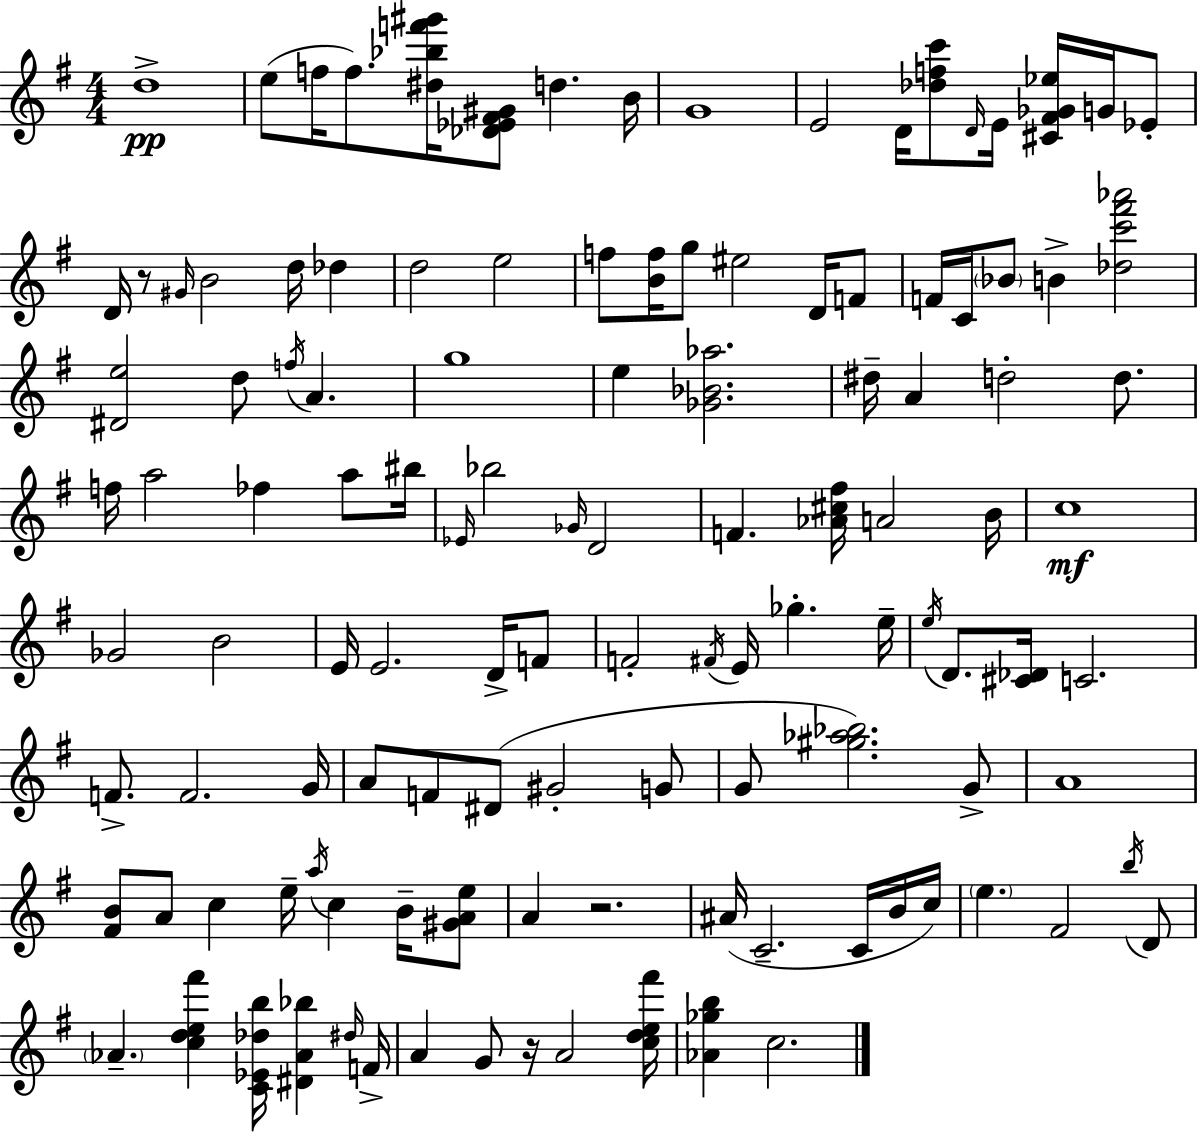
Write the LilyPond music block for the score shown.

{
  \clef treble
  \numericTimeSignature
  \time 4/4
  \key e \minor
  d''1->\pp | e''8( f''16 f''8.) <dis'' bes'' f''' gis'''>16 <des' ees' fis' gis'>8 d''4. b'16 | g'1 | e'2 d'16 <des'' f'' c'''>8 \grace { d'16 } e'16 <cis' fis' ges' ees''>16 g'16 ees'8-. | \break d'16 r8 \grace { gis'16 } b'2 d''16 des''4 | d''2 e''2 | f''8 <b' f''>16 g''8 eis''2 d'16 f'8 | f'16 c'16 \parenthesize bes'8 b'4-> <des'' c''' fis''' aes'''>2 | \break <dis' e''>2 d''8 \acciaccatura { f''16 } a'4. | g''1 | e''4 <ges' bes' aes''>2. | dis''16-- a'4 d''2-. d''8. | \break f''16 a''2 fes''4 a''8 bis''16 | \grace { ees'16 } bes''2 \grace { ges'16 } d'2 | f'4. <aes' cis'' fis''>16 a'2 b'16 | c''1\mf | \break ges'2 b'2 | e'16 e'2. d'16-> f'8 | f'2-. \acciaccatura { fis'16 } e'16 ges''4.-. e''16-- | \acciaccatura { e''16 } d'8. <cis' des'>16 c'2. | \break f'8.-> f'2. g'16 | a'8 f'8 dis'8( gis'2-. g'8 | g'8 <gis'' aes'' bes''>2.) g'8-> | a'1 | \break <fis' b'>8 a'8 c''4 e''16-- \acciaccatura { a''16 } c''4 b'16-- <gis' a' e''>8 | a'4 r2. | ais'16( c'2.-- c'16 b'16 c''16) | \parenthesize e''4. fis'2 \acciaccatura { b''16 } d'8 | \break \parenthesize aes'4.-- <c'' d'' e'' fis'''>4 <c' ees' des'' b''>16 <dis' aes' bes''>4 \grace { dis''16 } f'16-> | a'4 g'8 r16 a'2 <c'' d'' e'' fis'''>16 | <aes' ges'' b''>4 c''2. | \bar "|."
}